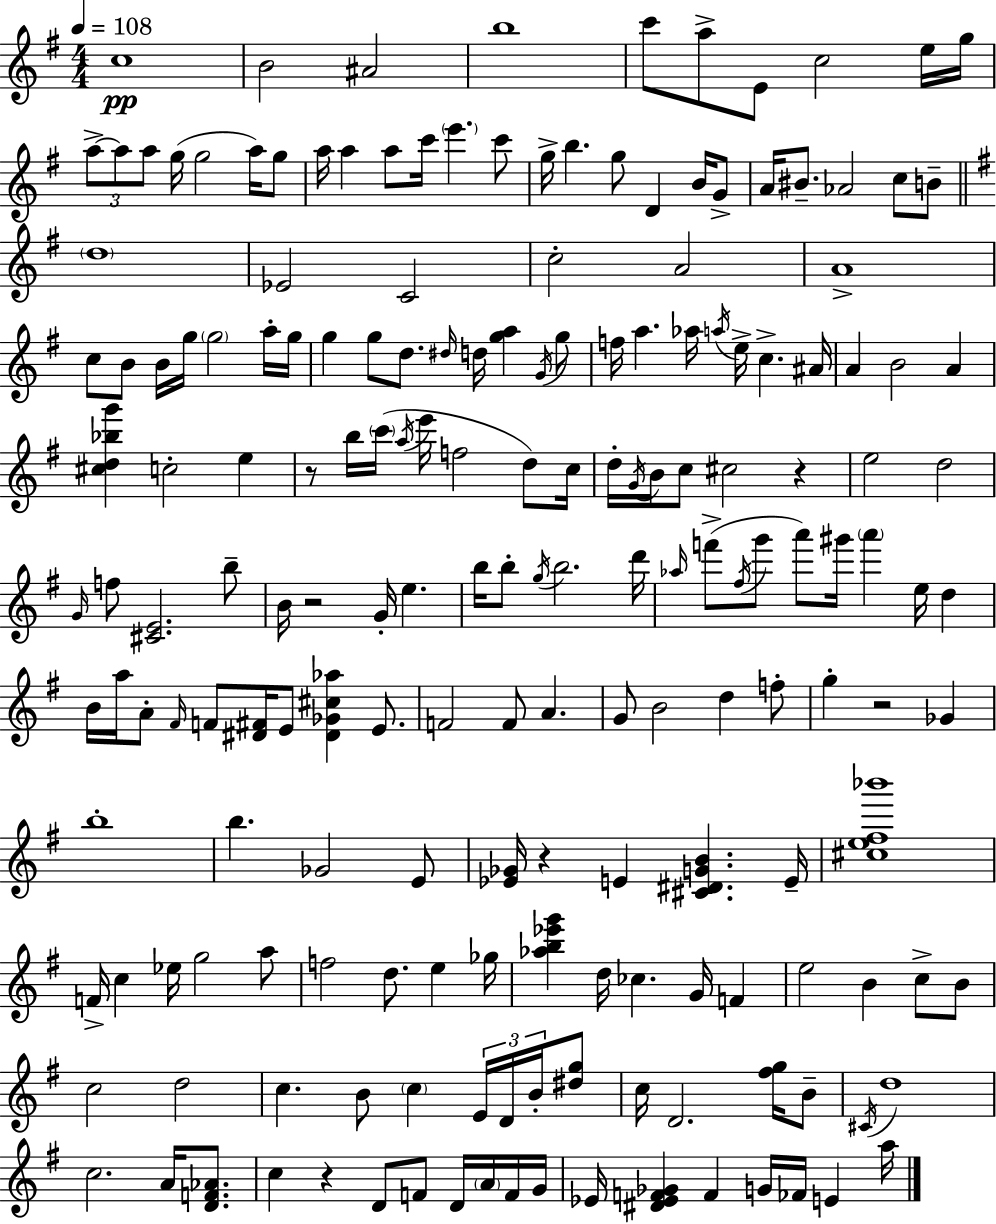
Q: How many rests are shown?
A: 6